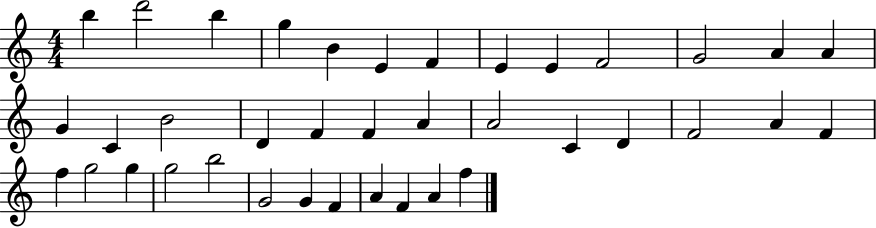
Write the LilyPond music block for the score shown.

{
  \clef treble
  \numericTimeSignature
  \time 4/4
  \key c \major
  b''4 d'''2 b''4 | g''4 b'4 e'4 f'4 | e'4 e'4 f'2 | g'2 a'4 a'4 | \break g'4 c'4 b'2 | d'4 f'4 f'4 a'4 | a'2 c'4 d'4 | f'2 a'4 f'4 | \break f''4 g''2 g''4 | g''2 b''2 | g'2 g'4 f'4 | a'4 f'4 a'4 f''4 | \break \bar "|."
}